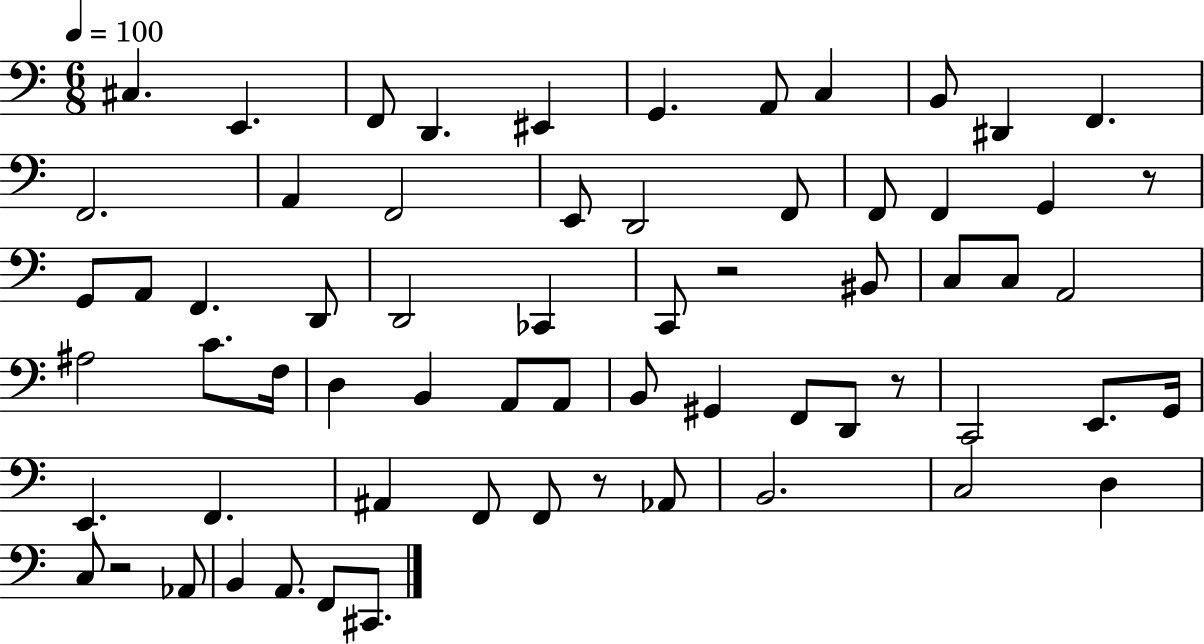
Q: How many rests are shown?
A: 5